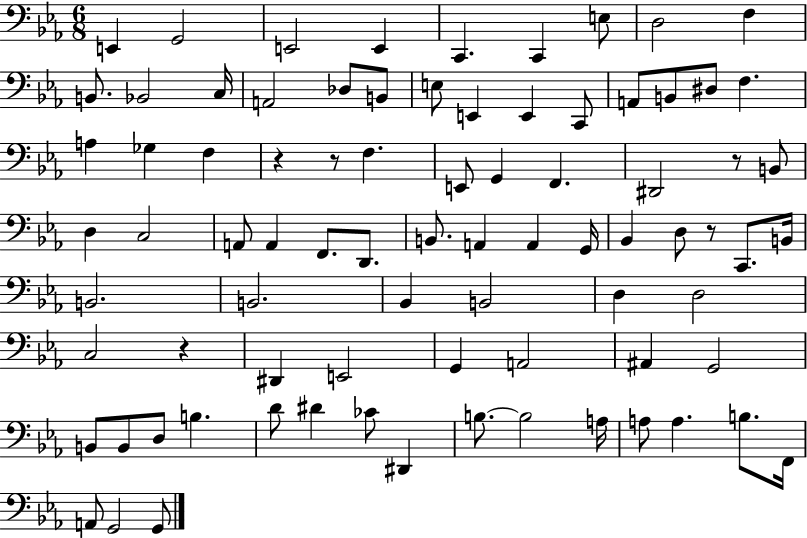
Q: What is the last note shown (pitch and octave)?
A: G2